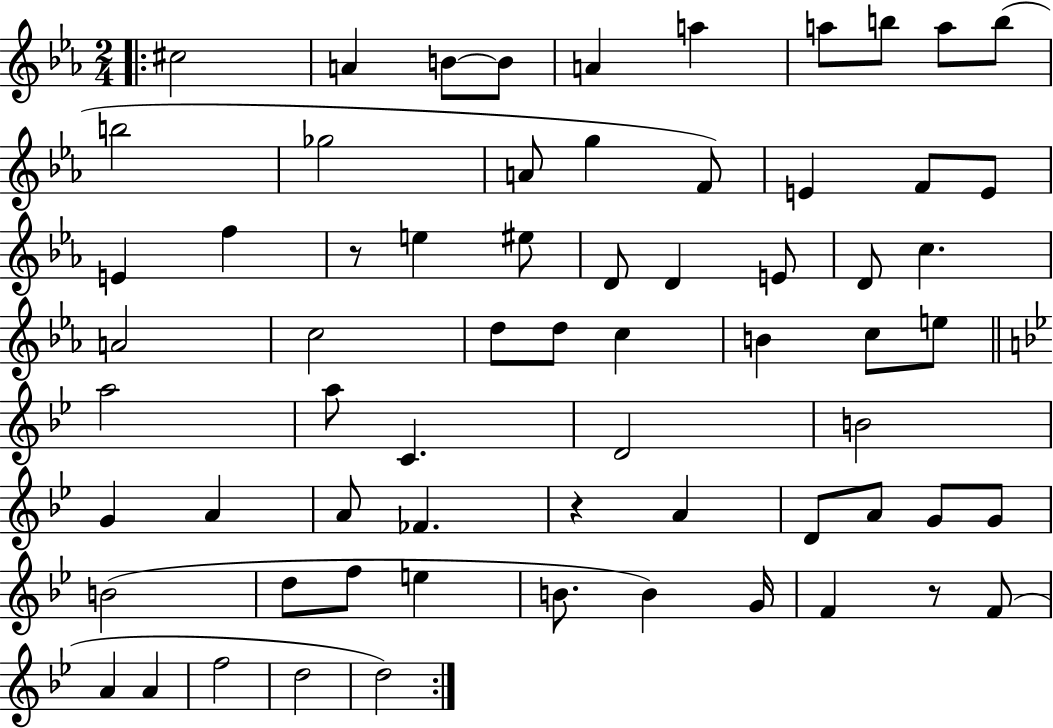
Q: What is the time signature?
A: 2/4